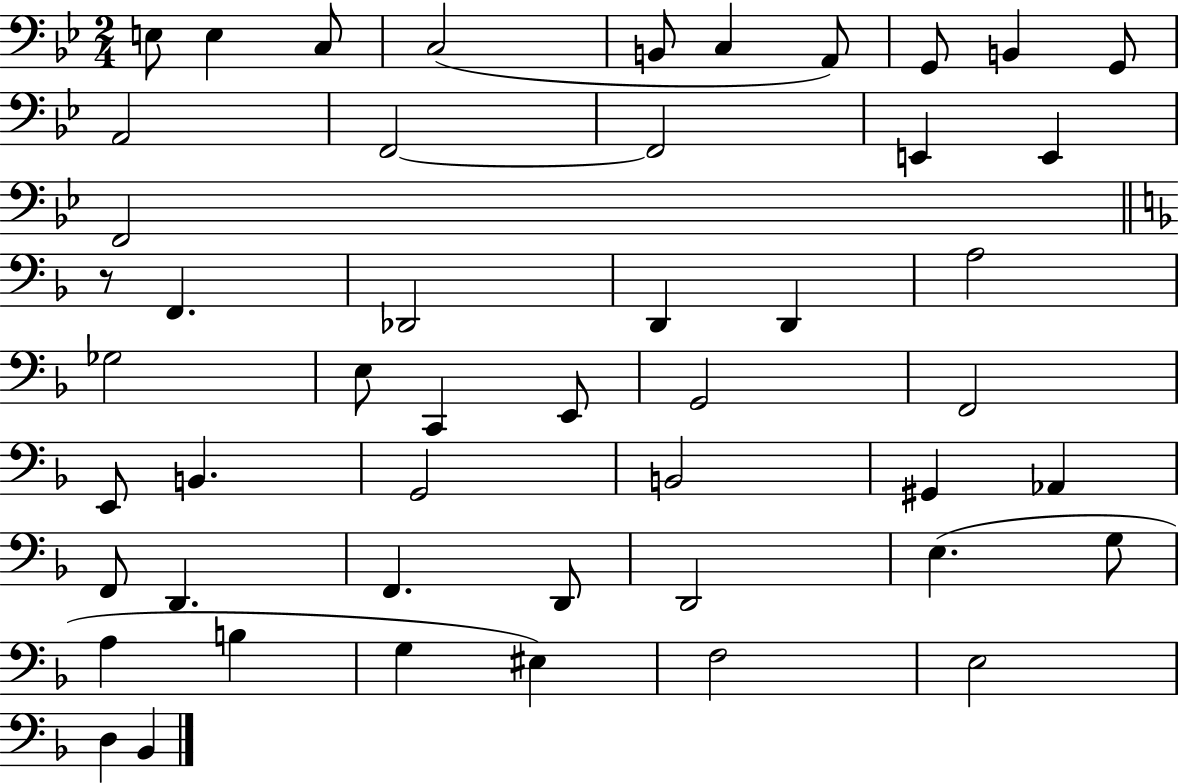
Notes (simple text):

E3/e E3/q C3/e C3/h B2/e C3/q A2/e G2/e B2/q G2/e A2/h F2/h F2/h E2/q E2/q F2/h R/e F2/q. Db2/h D2/q D2/q A3/h Gb3/h E3/e C2/q E2/e G2/h F2/h E2/e B2/q. G2/h B2/h G#2/q Ab2/q F2/e D2/q. F2/q. D2/e D2/h E3/q. G3/e A3/q B3/q G3/q E#3/q F3/h E3/h D3/q Bb2/q